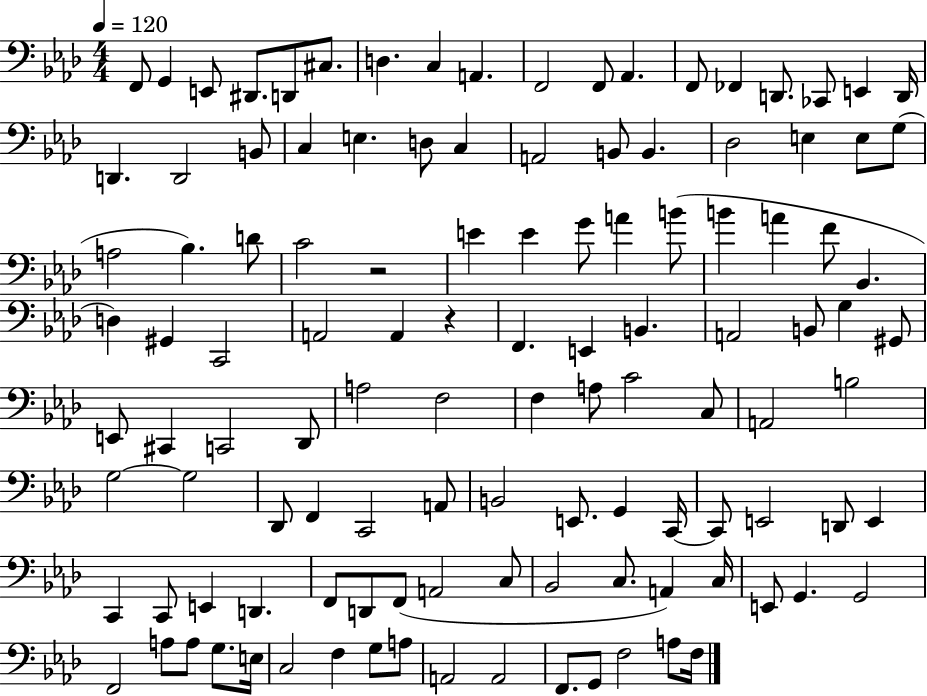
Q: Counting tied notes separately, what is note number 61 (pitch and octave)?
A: Db2